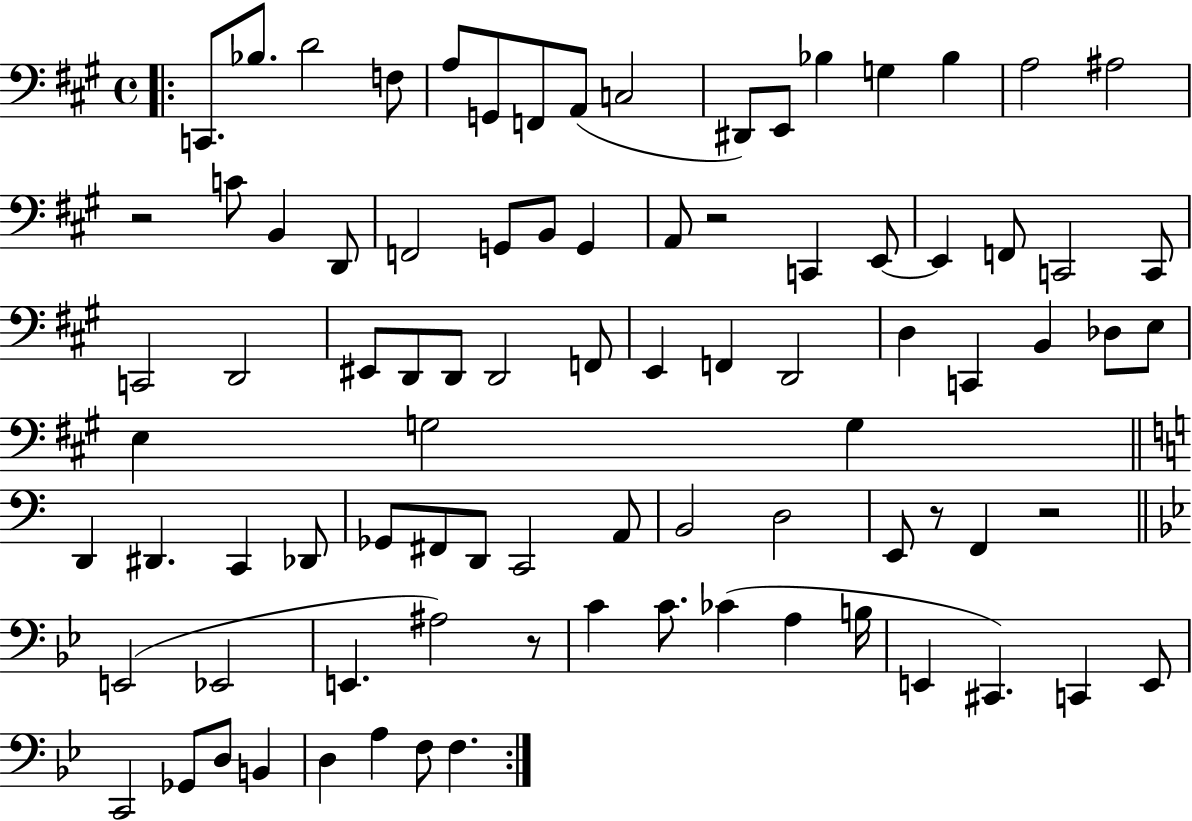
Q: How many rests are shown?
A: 5